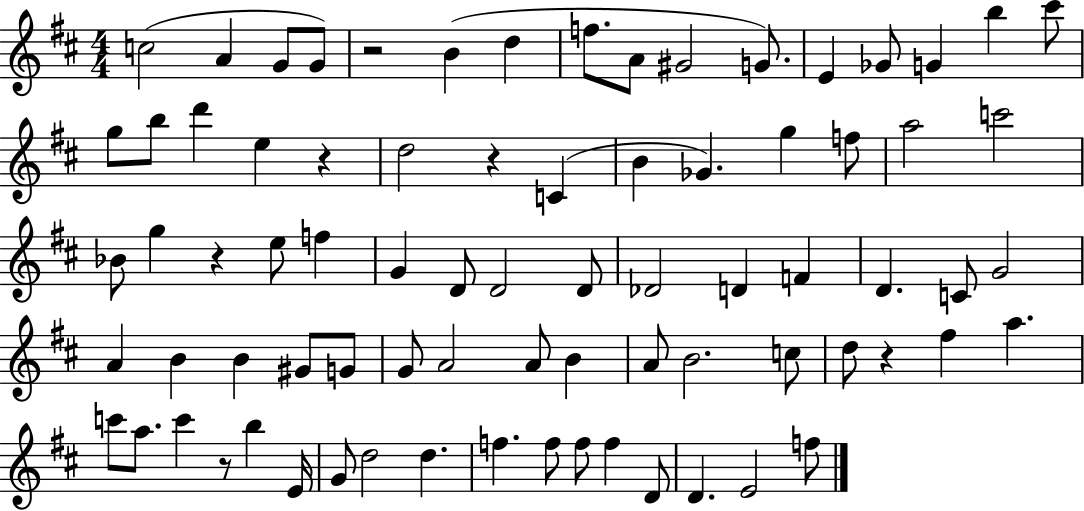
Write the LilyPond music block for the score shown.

{
  \clef treble
  \numericTimeSignature
  \time 4/4
  \key d \major
  c''2( a'4 g'8 g'8) | r2 b'4( d''4 | f''8. a'8 gis'2 g'8.) | e'4 ges'8 g'4 b''4 cis'''8 | \break g''8 b''8 d'''4 e''4 r4 | d''2 r4 c'4( | b'4 ges'4.) g''4 f''8 | a''2 c'''2 | \break bes'8 g''4 r4 e''8 f''4 | g'4 d'8 d'2 d'8 | des'2 d'4 f'4 | d'4. c'8 g'2 | \break a'4 b'4 b'4 gis'8 g'8 | g'8 a'2 a'8 b'4 | a'8 b'2. c''8 | d''8 r4 fis''4 a''4. | \break c'''8 a''8. c'''4 r8 b''4 e'16 | g'8 d''2 d''4. | f''4. f''8 f''8 f''4 d'8 | d'4. e'2 f''8 | \break \bar "|."
}